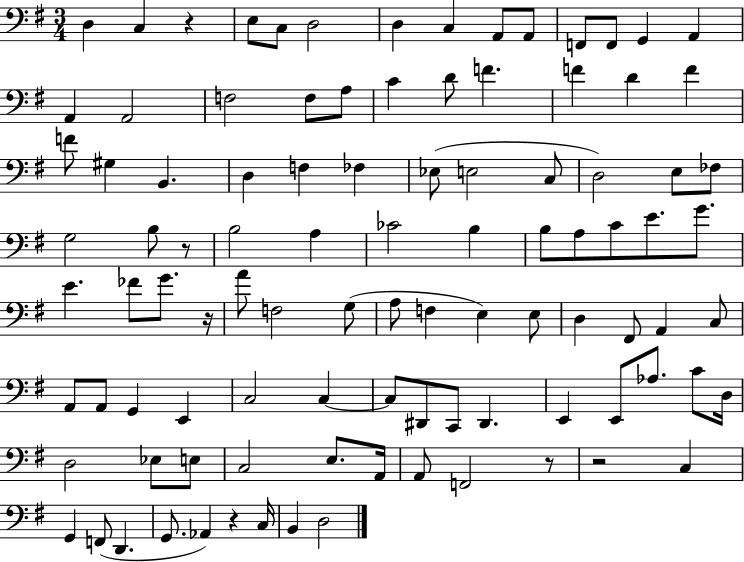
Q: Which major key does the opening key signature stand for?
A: G major